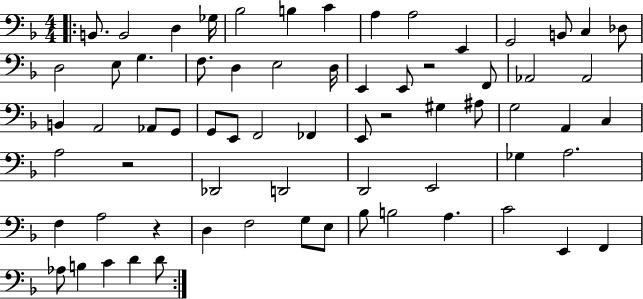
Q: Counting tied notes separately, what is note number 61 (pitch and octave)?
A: B3